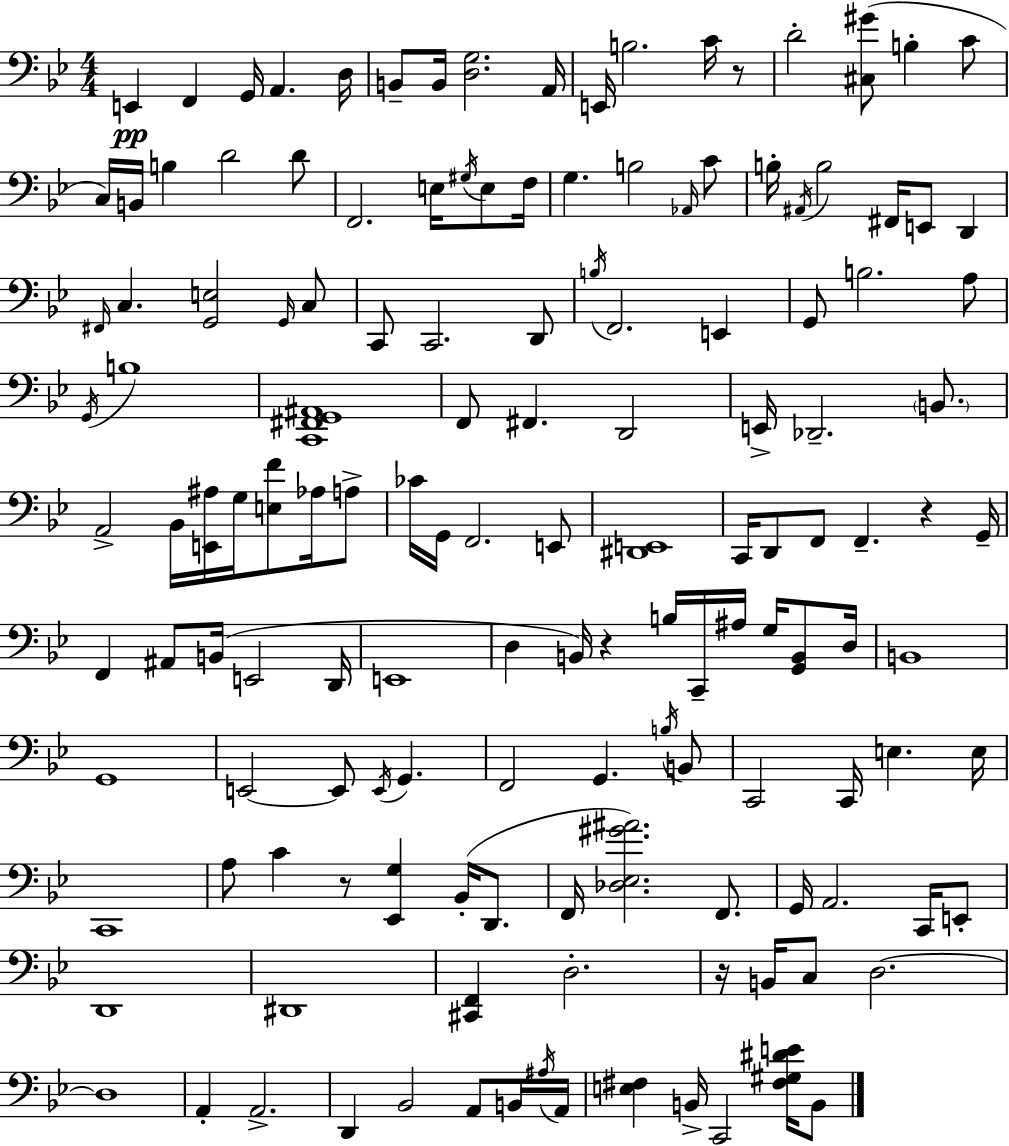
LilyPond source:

{
  \clef bass
  \numericTimeSignature
  \time 4/4
  \key bes \major
  e,4\pp f,4 g,16 a,4. d16 | b,8-- b,16 <d g>2. a,16 | e,16 b2. c'16 r8 | d'2-. <cis gis'>8( b4-. c'8 | \break c16) b,16 b4 d'2 d'8 | f,2. e16 \acciaccatura { gis16 } e8 f16 | g4. b2 \grace { aes,16 } c'8 | b16-. \acciaccatura { ais,16 } b2 fis,16 e,8 d,4 | \break \grace { fis,16 } c4. <g, e>2 \grace { g,16 } c8 | c,8 c,2. d,8 | \acciaccatura { b16 } f,2. e,4 | g,8 b2. a8 | \break \acciaccatura { g,16 } b1 | <c, fis, g, ais,>1 | f,8 fis,4. d,2 | e,16-> des,2.-- \parenthesize b,8. | \break a,2-> bes,16 <e, ais>16 g16 <e f'>8 aes16 a8-> | ces'16 g,16 f,2. e,8 | <dis, e,>1 | c,16 d,8 f,8 f,4.-- r4 g,16-- | \break f,4 ais,8 b,16( e,2 d,16 | e,1 | d4 b,16) r4 b16 c,16-- ais16 g16 <g, b,>8 d16 | b,1 | \break g,1 | e,2~ e,8 \acciaccatura { e,16 } g,4. | f,2 g,4. \acciaccatura { b16 } b,8 | c,2 c,16 e4. e16 | \break c,1 | a8 c'4 r8 <ees, g>4 bes,16-.( d,8. | f,16 <des ees gis' ais'>2.) f,8. | g,16 a,2. c,16 e,8-. | \break d,1 | dis,1 | <cis, f,>4 d2.-. | r16 b,16 c8 d2.~ | \break d1 | a,4-. a,2.-> | d,4 bes,2 a,8 b,16 \acciaccatura { ais16 } a,16 | <e fis>4 b,16-> c,2 <fis gis dis' e'>16 b,8 | \break \bar "|."
}